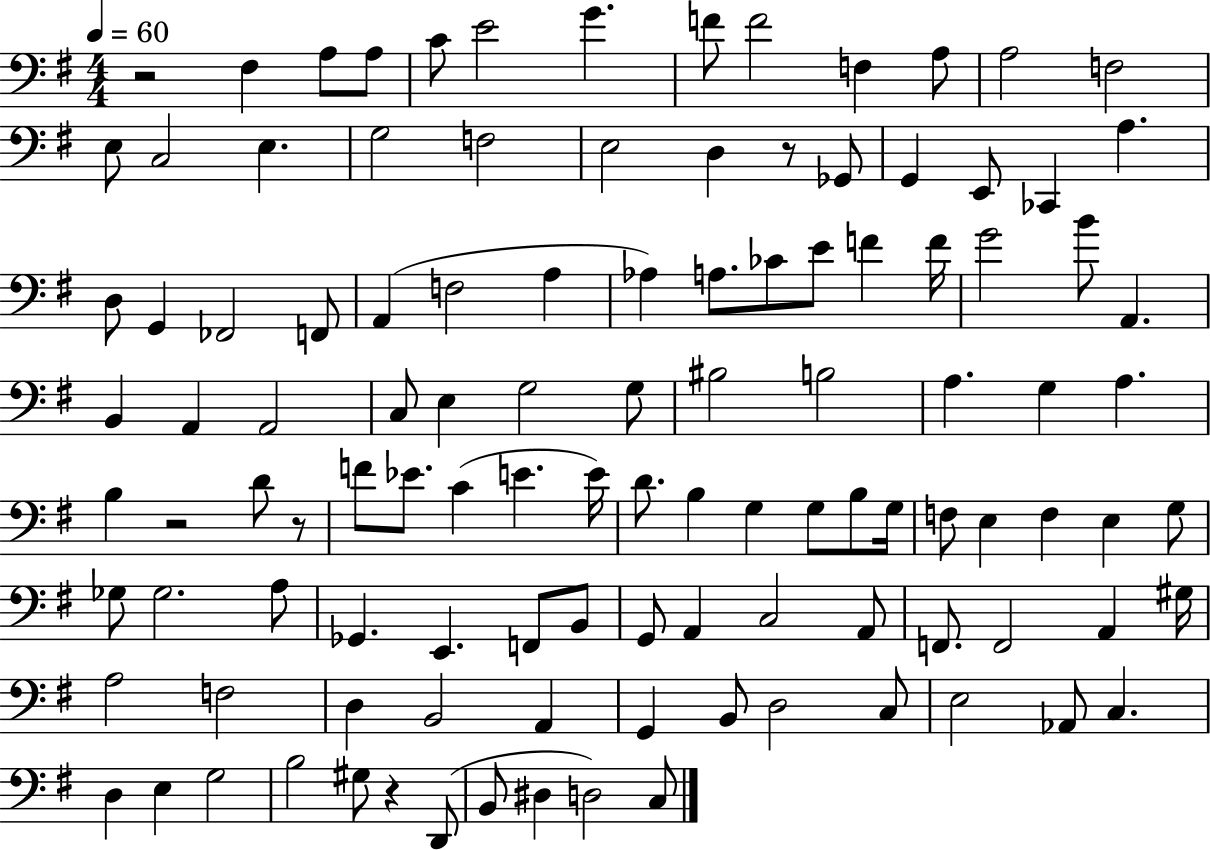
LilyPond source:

{
  \clef bass
  \numericTimeSignature
  \time 4/4
  \key g \major
  \tempo 4 = 60
  r2 fis4 a8 a8 | c'8 e'2 g'4. | f'8 f'2 f4 a8 | a2 f2 | \break e8 c2 e4. | g2 f2 | e2 d4 r8 ges,8 | g,4 e,8 ces,4 a4. | \break d8 g,4 fes,2 f,8 | a,4( f2 a4 | aes4) a8. ces'8 e'8 f'4 f'16 | g'2 b'8 a,4. | \break b,4 a,4 a,2 | c8 e4 g2 g8 | bis2 b2 | a4. g4 a4. | \break b4 r2 d'8 r8 | f'8 ees'8. c'4( e'4. e'16) | d'8. b4 g4 g8 b8 g16 | f8 e4 f4 e4 g8 | \break ges8 ges2. a8 | ges,4. e,4. f,8 b,8 | g,8 a,4 c2 a,8 | f,8. f,2 a,4 gis16 | \break a2 f2 | d4 b,2 a,4 | g,4 b,8 d2 c8 | e2 aes,8 c4. | \break d4 e4 g2 | b2 gis8 r4 d,8( | b,8 dis4 d2) c8 | \bar "|."
}